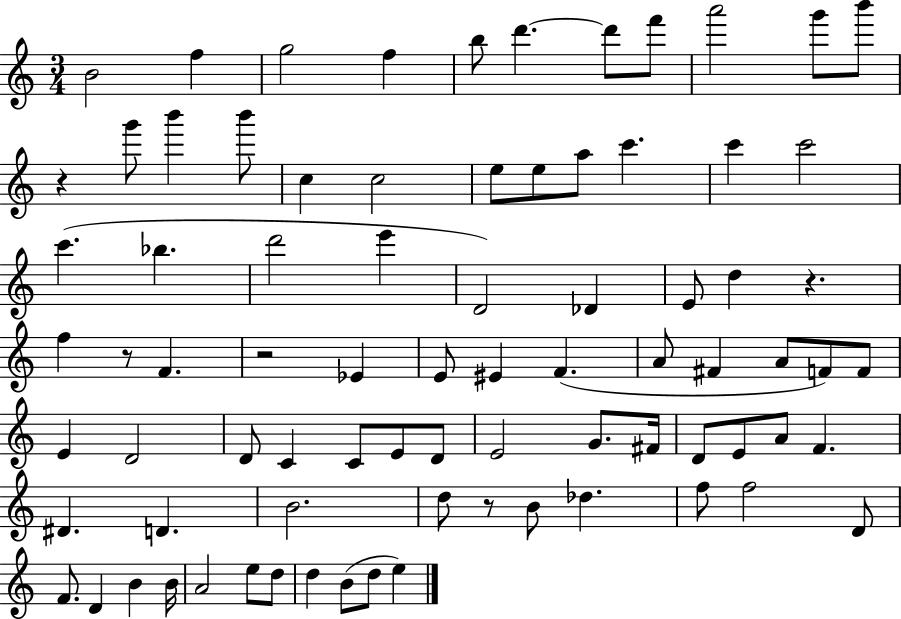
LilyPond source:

{
  \clef treble
  \numericTimeSignature
  \time 3/4
  \key c \major
  b'2 f''4 | g''2 f''4 | b''8 d'''4.~ d'''8 f'''8 | a'''2 g'''8 b'''8 | \break r4 g'''8 b'''4 b'''8 | c''4 c''2 | e''8 e''8 a''8 c'''4. | c'''4 c'''2 | \break c'''4.( bes''4. | d'''2 e'''4 | d'2) des'4 | e'8 d''4 r4. | \break f''4 r8 f'4. | r2 ees'4 | e'8 eis'4 f'4.( | a'8 fis'4 a'8 f'8) f'8 | \break e'4 d'2 | d'8 c'4 c'8 e'8 d'8 | e'2 g'8. fis'16 | d'8 e'8 a'8 f'4. | \break dis'4. d'4. | b'2. | d''8 r8 b'8 des''4. | f''8 f''2 d'8 | \break f'8. d'4 b'4 b'16 | a'2 e''8 d''8 | d''4 b'8( d''8 e''4) | \bar "|."
}